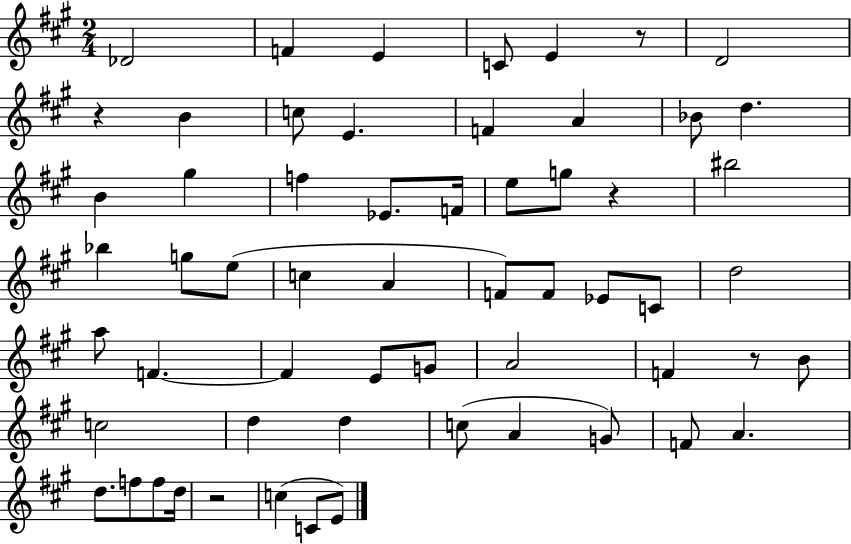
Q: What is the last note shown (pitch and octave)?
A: E4